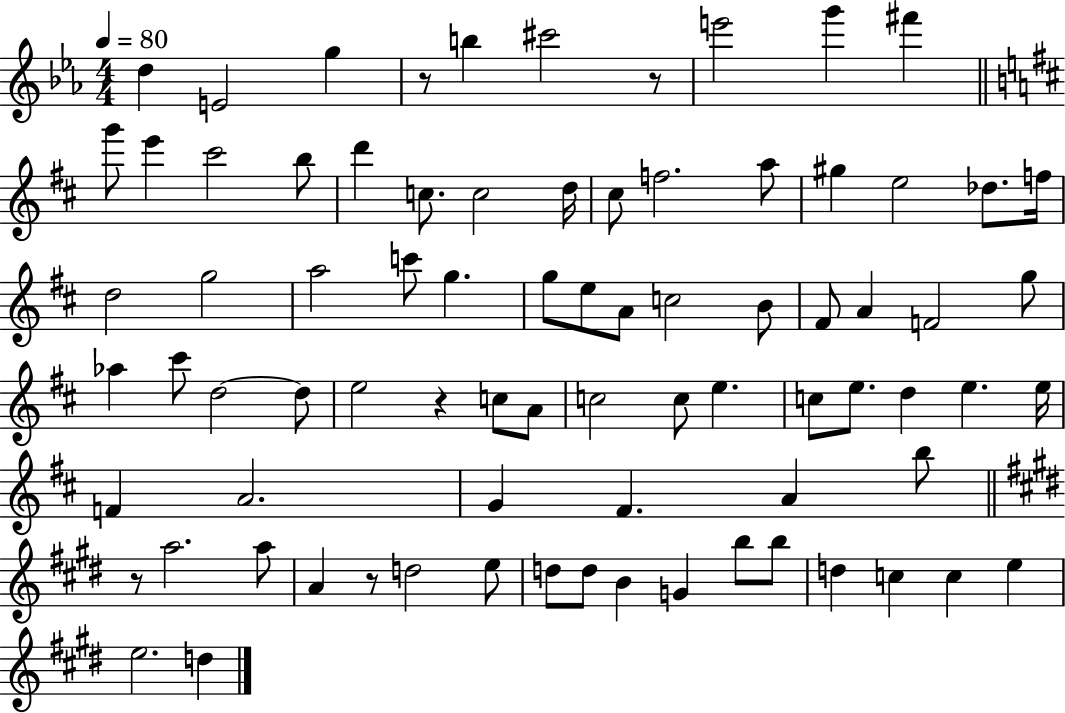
{
  \clef treble
  \numericTimeSignature
  \time 4/4
  \key ees \major
  \tempo 4 = 80
  d''4 e'2 g''4 | r8 b''4 cis'''2 r8 | e'''2 g'''4 fis'''4 | \bar "||" \break \key b \minor g'''8 e'''4 cis'''2 b''8 | d'''4 c''8. c''2 d''16 | cis''8 f''2. a''8 | gis''4 e''2 des''8. f''16 | \break d''2 g''2 | a''2 c'''8 g''4. | g''8 e''8 a'8 c''2 b'8 | fis'8 a'4 f'2 g''8 | \break aes''4 cis'''8 d''2~ d''8 | e''2 r4 c''8 a'8 | c''2 c''8 e''4. | c''8 e''8. d''4 e''4. e''16 | \break f'4 a'2. | g'4 fis'4. a'4 b''8 | \bar "||" \break \key e \major r8 a''2. a''8 | a'4 r8 d''2 e''8 | d''8 d''8 b'4 g'4 b''8 b''8 | d''4 c''4 c''4 e''4 | \break e''2. d''4 | \bar "|."
}